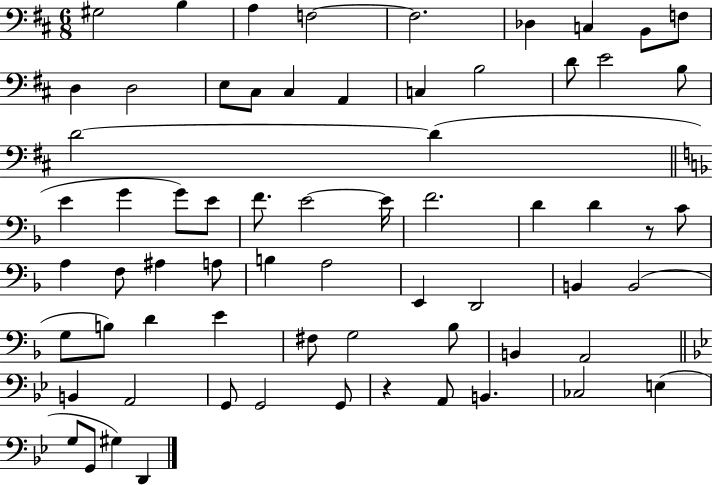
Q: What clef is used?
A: bass